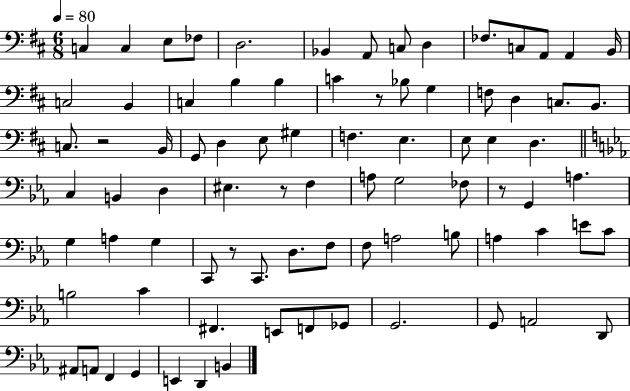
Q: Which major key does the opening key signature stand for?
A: D major